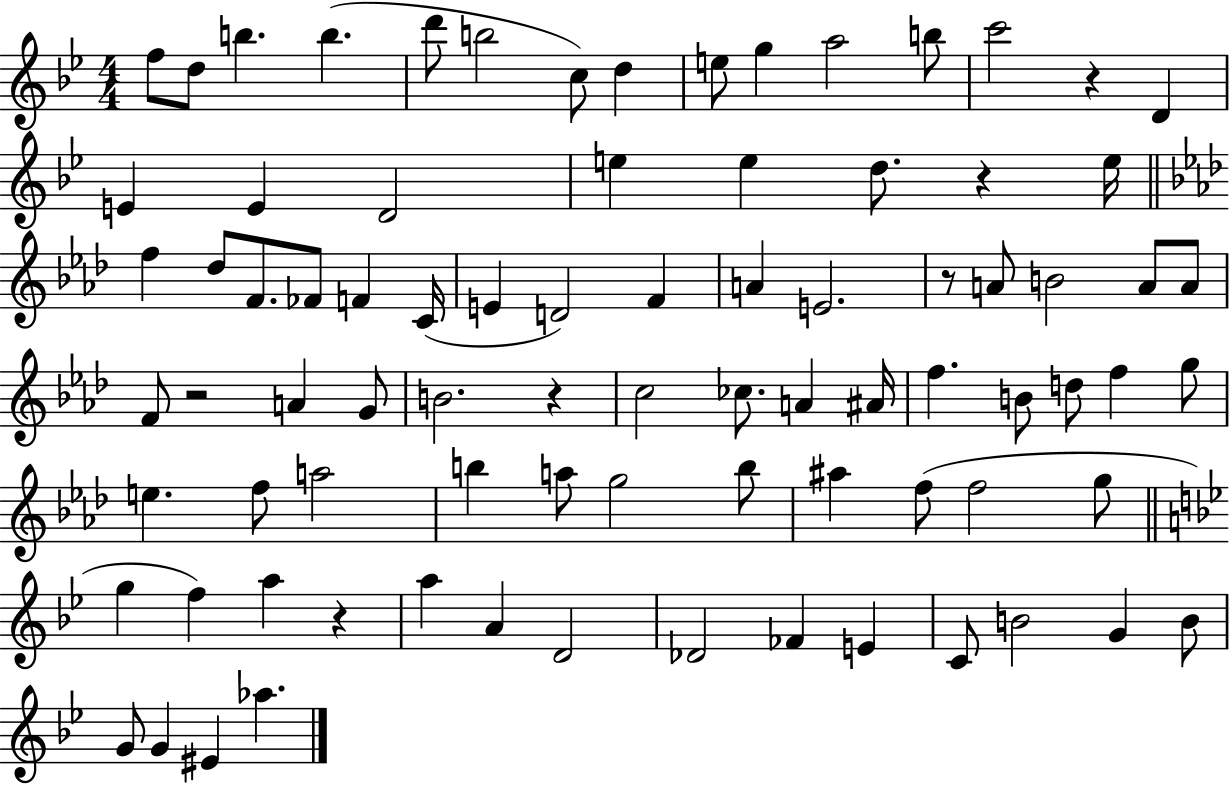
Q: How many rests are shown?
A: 6